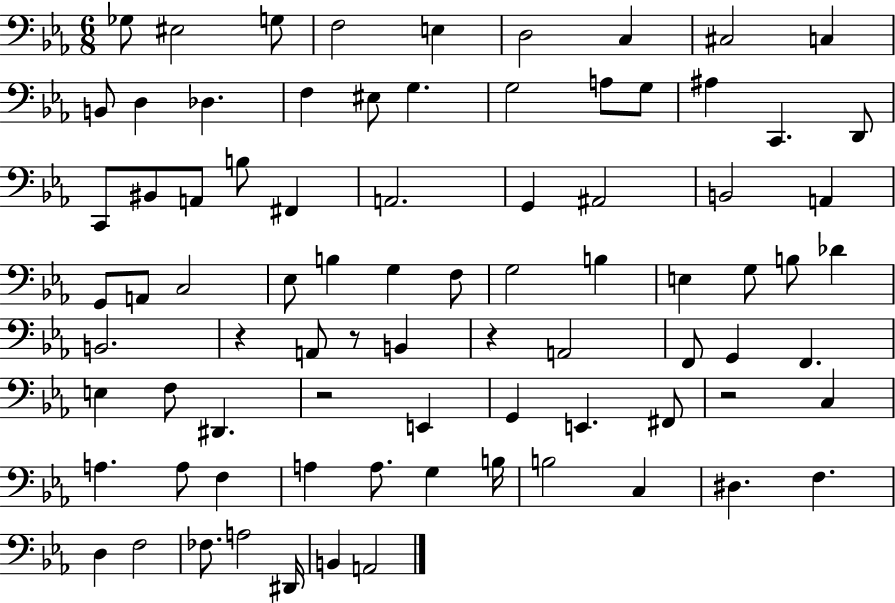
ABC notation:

X:1
T:
M:6/8
L:1/8
K:Eb clef=bass
_G, ^E,4 =G, | F,4 =E,2 | D,4 C,2 | ^C,4 =C,2 |
=B,, D,2 _D,3 | F,2 ^E, G,3 | G,4 =A, G, | ^A,2 C,,3 D,, |
C,, ^B,, =A,, =B, ^F,,2 | =A,,6 | G,,2 ^A,,4 | =B,,4 =A,,2 |
G,, =A,, C,4 | E, =B,2 G,2 F, | G,4 =B,2 | =E,2 G, =B, _D2 |
=B,,6 | z2 =A,, z =B,,2 | z2 =A,,4 | F,, G,,2 F,,3 |
=E,2 F, ^D,,3 | z4 =E,,2 | G,,2 =E,,3 ^F,, | z4 C,2 |
=A,3 =A, F,2 | =A,2 =A,3/2 G,2 =B,/2 | =B,4 C,2 | ^D,3 F,3 |
D,2 F,4 | _F,3/2 =A,4 ^D,,/2 | =B,,2 =A,,4 |]